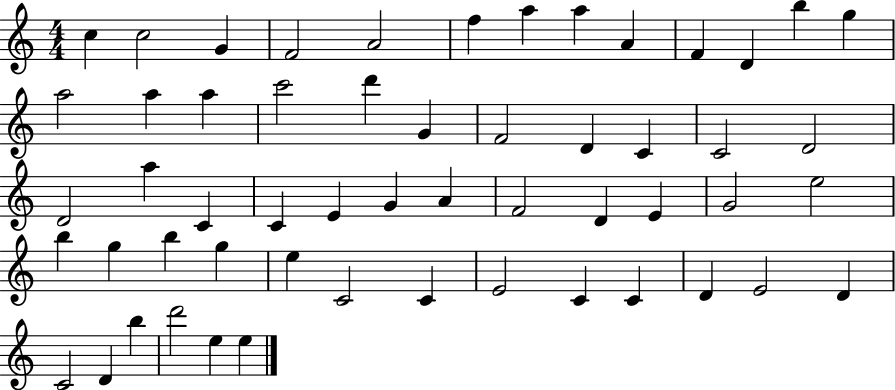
X:1
T:
M:4/4
L:1/8
K:C
c2 c4 G2 | F4 A4 | f2 a2 a2 A2 | F2 D2 b2 g2 |
a4 a2 a2 | c'4 d'2 G2 | F4 D2 C2 | C4 D4 |
D4 a2 C2 | C2 E2 G2 A2 | F4 D2 E2 | G4 e4 |
b2 g2 b2 g2 | e2 C4 C2 | E4 C2 C2 | D2 E4 D2 |
C4 D2 b2 | d'4 e2 e2 |]